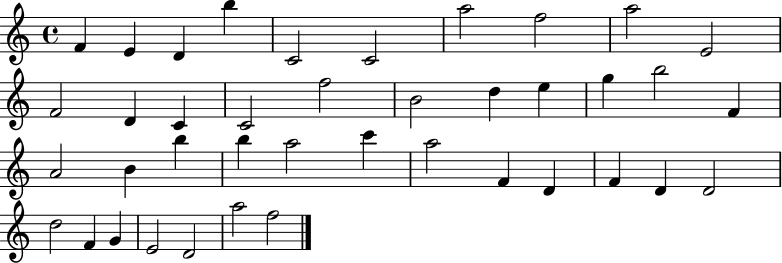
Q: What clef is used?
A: treble